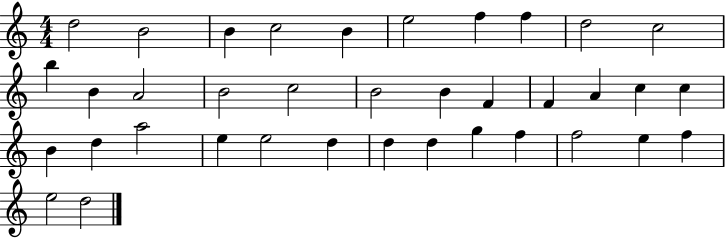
X:1
T:
M:4/4
L:1/8
K:C
d4 B4 | B2 c4 B2 | e4 f2 f2 | d4 c4 |
b2 B2 A4 | B4 c4 | B4 B2 F2 | F2 A2 c2 c2 |
B2 d2 a4 | e2 e4 d2 | d2 d2 g2 f2 | f4 e2 f2 |
e4 d4 |]